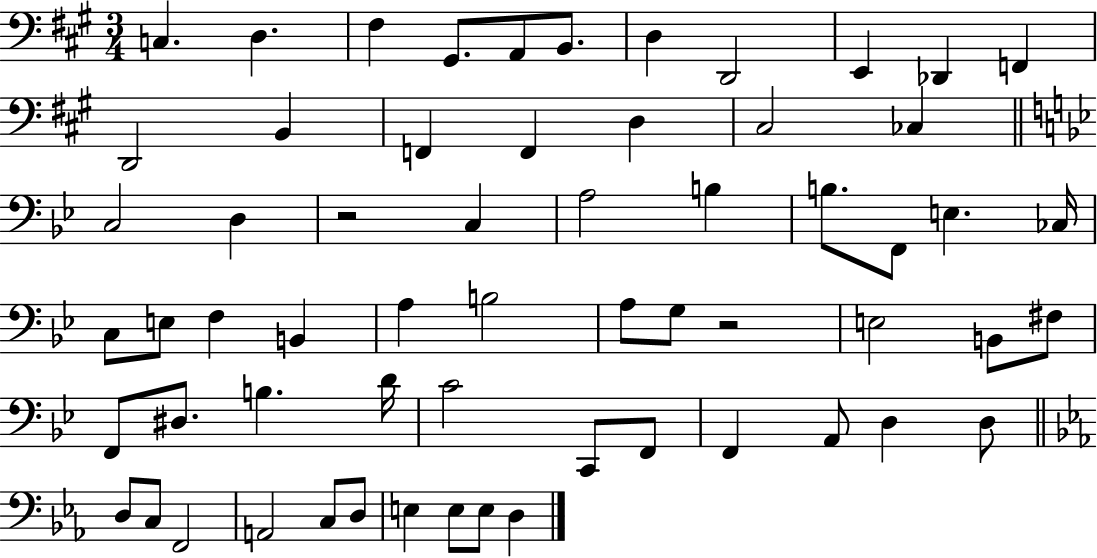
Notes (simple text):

C3/q. D3/q. F#3/q G#2/e. A2/e B2/e. D3/q D2/h E2/q Db2/q F2/q D2/h B2/q F2/q F2/q D3/q C#3/h Cb3/q C3/h D3/q R/h C3/q A3/h B3/q B3/e. F2/e E3/q. Cb3/s C3/e E3/e F3/q B2/q A3/q B3/h A3/e G3/e R/h E3/h B2/e F#3/e F2/e D#3/e. B3/q. D4/s C4/h C2/e F2/e F2/q A2/e D3/q D3/e D3/e C3/e F2/h A2/h C3/e D3/e E3/q E3/e E3/e D3/q